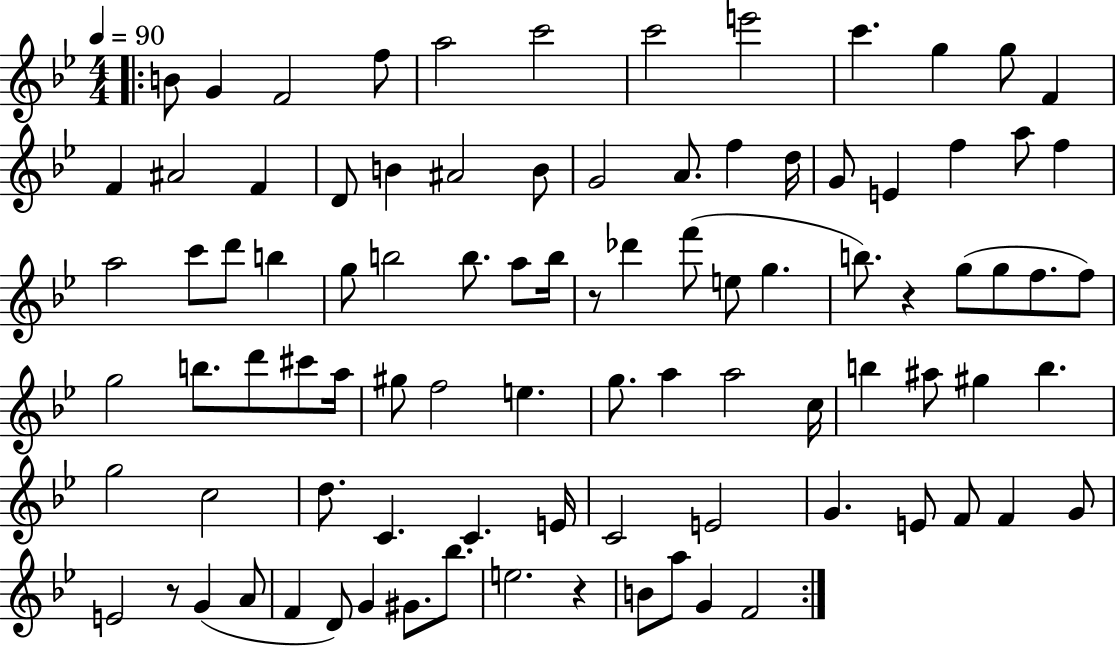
B4/e G4/q F4/h F5/e A5/h C6/h C6/h E6/h C6/q. G5/q G5/e F4/q F4/q A#4/h F4/q D4/e B4/q A#4/h B4/e G4/h A4/e. F5/q D5/s G4/e E4/q F5/q A5/e F5/q A5/h C6/e D6/e B5/q G5/e B5/h B5/e. A5/e B5/s R/e Db6/q F6/e E5/e G5/q. B5/e. R/q G5/e G5/e F5/e. F5/e G5/h B5/e. D6/e C#6/e A5/s G#5/e F5/h E5/q. G5/e. A5/q A5/h C5/s B5/q A#5/e G#5/q B5/q. G5/h C5/h D5/e. C4/q. C4/q. E4/s C4/h E4/h G4/q. E4/e F4/e F4/q G4/e E4/h R/e G4/q A4/e F4/q D4/e G4/q G#4/e. Bb5/e. E5/h. R/q B4/e A5/e G4/q F4/h